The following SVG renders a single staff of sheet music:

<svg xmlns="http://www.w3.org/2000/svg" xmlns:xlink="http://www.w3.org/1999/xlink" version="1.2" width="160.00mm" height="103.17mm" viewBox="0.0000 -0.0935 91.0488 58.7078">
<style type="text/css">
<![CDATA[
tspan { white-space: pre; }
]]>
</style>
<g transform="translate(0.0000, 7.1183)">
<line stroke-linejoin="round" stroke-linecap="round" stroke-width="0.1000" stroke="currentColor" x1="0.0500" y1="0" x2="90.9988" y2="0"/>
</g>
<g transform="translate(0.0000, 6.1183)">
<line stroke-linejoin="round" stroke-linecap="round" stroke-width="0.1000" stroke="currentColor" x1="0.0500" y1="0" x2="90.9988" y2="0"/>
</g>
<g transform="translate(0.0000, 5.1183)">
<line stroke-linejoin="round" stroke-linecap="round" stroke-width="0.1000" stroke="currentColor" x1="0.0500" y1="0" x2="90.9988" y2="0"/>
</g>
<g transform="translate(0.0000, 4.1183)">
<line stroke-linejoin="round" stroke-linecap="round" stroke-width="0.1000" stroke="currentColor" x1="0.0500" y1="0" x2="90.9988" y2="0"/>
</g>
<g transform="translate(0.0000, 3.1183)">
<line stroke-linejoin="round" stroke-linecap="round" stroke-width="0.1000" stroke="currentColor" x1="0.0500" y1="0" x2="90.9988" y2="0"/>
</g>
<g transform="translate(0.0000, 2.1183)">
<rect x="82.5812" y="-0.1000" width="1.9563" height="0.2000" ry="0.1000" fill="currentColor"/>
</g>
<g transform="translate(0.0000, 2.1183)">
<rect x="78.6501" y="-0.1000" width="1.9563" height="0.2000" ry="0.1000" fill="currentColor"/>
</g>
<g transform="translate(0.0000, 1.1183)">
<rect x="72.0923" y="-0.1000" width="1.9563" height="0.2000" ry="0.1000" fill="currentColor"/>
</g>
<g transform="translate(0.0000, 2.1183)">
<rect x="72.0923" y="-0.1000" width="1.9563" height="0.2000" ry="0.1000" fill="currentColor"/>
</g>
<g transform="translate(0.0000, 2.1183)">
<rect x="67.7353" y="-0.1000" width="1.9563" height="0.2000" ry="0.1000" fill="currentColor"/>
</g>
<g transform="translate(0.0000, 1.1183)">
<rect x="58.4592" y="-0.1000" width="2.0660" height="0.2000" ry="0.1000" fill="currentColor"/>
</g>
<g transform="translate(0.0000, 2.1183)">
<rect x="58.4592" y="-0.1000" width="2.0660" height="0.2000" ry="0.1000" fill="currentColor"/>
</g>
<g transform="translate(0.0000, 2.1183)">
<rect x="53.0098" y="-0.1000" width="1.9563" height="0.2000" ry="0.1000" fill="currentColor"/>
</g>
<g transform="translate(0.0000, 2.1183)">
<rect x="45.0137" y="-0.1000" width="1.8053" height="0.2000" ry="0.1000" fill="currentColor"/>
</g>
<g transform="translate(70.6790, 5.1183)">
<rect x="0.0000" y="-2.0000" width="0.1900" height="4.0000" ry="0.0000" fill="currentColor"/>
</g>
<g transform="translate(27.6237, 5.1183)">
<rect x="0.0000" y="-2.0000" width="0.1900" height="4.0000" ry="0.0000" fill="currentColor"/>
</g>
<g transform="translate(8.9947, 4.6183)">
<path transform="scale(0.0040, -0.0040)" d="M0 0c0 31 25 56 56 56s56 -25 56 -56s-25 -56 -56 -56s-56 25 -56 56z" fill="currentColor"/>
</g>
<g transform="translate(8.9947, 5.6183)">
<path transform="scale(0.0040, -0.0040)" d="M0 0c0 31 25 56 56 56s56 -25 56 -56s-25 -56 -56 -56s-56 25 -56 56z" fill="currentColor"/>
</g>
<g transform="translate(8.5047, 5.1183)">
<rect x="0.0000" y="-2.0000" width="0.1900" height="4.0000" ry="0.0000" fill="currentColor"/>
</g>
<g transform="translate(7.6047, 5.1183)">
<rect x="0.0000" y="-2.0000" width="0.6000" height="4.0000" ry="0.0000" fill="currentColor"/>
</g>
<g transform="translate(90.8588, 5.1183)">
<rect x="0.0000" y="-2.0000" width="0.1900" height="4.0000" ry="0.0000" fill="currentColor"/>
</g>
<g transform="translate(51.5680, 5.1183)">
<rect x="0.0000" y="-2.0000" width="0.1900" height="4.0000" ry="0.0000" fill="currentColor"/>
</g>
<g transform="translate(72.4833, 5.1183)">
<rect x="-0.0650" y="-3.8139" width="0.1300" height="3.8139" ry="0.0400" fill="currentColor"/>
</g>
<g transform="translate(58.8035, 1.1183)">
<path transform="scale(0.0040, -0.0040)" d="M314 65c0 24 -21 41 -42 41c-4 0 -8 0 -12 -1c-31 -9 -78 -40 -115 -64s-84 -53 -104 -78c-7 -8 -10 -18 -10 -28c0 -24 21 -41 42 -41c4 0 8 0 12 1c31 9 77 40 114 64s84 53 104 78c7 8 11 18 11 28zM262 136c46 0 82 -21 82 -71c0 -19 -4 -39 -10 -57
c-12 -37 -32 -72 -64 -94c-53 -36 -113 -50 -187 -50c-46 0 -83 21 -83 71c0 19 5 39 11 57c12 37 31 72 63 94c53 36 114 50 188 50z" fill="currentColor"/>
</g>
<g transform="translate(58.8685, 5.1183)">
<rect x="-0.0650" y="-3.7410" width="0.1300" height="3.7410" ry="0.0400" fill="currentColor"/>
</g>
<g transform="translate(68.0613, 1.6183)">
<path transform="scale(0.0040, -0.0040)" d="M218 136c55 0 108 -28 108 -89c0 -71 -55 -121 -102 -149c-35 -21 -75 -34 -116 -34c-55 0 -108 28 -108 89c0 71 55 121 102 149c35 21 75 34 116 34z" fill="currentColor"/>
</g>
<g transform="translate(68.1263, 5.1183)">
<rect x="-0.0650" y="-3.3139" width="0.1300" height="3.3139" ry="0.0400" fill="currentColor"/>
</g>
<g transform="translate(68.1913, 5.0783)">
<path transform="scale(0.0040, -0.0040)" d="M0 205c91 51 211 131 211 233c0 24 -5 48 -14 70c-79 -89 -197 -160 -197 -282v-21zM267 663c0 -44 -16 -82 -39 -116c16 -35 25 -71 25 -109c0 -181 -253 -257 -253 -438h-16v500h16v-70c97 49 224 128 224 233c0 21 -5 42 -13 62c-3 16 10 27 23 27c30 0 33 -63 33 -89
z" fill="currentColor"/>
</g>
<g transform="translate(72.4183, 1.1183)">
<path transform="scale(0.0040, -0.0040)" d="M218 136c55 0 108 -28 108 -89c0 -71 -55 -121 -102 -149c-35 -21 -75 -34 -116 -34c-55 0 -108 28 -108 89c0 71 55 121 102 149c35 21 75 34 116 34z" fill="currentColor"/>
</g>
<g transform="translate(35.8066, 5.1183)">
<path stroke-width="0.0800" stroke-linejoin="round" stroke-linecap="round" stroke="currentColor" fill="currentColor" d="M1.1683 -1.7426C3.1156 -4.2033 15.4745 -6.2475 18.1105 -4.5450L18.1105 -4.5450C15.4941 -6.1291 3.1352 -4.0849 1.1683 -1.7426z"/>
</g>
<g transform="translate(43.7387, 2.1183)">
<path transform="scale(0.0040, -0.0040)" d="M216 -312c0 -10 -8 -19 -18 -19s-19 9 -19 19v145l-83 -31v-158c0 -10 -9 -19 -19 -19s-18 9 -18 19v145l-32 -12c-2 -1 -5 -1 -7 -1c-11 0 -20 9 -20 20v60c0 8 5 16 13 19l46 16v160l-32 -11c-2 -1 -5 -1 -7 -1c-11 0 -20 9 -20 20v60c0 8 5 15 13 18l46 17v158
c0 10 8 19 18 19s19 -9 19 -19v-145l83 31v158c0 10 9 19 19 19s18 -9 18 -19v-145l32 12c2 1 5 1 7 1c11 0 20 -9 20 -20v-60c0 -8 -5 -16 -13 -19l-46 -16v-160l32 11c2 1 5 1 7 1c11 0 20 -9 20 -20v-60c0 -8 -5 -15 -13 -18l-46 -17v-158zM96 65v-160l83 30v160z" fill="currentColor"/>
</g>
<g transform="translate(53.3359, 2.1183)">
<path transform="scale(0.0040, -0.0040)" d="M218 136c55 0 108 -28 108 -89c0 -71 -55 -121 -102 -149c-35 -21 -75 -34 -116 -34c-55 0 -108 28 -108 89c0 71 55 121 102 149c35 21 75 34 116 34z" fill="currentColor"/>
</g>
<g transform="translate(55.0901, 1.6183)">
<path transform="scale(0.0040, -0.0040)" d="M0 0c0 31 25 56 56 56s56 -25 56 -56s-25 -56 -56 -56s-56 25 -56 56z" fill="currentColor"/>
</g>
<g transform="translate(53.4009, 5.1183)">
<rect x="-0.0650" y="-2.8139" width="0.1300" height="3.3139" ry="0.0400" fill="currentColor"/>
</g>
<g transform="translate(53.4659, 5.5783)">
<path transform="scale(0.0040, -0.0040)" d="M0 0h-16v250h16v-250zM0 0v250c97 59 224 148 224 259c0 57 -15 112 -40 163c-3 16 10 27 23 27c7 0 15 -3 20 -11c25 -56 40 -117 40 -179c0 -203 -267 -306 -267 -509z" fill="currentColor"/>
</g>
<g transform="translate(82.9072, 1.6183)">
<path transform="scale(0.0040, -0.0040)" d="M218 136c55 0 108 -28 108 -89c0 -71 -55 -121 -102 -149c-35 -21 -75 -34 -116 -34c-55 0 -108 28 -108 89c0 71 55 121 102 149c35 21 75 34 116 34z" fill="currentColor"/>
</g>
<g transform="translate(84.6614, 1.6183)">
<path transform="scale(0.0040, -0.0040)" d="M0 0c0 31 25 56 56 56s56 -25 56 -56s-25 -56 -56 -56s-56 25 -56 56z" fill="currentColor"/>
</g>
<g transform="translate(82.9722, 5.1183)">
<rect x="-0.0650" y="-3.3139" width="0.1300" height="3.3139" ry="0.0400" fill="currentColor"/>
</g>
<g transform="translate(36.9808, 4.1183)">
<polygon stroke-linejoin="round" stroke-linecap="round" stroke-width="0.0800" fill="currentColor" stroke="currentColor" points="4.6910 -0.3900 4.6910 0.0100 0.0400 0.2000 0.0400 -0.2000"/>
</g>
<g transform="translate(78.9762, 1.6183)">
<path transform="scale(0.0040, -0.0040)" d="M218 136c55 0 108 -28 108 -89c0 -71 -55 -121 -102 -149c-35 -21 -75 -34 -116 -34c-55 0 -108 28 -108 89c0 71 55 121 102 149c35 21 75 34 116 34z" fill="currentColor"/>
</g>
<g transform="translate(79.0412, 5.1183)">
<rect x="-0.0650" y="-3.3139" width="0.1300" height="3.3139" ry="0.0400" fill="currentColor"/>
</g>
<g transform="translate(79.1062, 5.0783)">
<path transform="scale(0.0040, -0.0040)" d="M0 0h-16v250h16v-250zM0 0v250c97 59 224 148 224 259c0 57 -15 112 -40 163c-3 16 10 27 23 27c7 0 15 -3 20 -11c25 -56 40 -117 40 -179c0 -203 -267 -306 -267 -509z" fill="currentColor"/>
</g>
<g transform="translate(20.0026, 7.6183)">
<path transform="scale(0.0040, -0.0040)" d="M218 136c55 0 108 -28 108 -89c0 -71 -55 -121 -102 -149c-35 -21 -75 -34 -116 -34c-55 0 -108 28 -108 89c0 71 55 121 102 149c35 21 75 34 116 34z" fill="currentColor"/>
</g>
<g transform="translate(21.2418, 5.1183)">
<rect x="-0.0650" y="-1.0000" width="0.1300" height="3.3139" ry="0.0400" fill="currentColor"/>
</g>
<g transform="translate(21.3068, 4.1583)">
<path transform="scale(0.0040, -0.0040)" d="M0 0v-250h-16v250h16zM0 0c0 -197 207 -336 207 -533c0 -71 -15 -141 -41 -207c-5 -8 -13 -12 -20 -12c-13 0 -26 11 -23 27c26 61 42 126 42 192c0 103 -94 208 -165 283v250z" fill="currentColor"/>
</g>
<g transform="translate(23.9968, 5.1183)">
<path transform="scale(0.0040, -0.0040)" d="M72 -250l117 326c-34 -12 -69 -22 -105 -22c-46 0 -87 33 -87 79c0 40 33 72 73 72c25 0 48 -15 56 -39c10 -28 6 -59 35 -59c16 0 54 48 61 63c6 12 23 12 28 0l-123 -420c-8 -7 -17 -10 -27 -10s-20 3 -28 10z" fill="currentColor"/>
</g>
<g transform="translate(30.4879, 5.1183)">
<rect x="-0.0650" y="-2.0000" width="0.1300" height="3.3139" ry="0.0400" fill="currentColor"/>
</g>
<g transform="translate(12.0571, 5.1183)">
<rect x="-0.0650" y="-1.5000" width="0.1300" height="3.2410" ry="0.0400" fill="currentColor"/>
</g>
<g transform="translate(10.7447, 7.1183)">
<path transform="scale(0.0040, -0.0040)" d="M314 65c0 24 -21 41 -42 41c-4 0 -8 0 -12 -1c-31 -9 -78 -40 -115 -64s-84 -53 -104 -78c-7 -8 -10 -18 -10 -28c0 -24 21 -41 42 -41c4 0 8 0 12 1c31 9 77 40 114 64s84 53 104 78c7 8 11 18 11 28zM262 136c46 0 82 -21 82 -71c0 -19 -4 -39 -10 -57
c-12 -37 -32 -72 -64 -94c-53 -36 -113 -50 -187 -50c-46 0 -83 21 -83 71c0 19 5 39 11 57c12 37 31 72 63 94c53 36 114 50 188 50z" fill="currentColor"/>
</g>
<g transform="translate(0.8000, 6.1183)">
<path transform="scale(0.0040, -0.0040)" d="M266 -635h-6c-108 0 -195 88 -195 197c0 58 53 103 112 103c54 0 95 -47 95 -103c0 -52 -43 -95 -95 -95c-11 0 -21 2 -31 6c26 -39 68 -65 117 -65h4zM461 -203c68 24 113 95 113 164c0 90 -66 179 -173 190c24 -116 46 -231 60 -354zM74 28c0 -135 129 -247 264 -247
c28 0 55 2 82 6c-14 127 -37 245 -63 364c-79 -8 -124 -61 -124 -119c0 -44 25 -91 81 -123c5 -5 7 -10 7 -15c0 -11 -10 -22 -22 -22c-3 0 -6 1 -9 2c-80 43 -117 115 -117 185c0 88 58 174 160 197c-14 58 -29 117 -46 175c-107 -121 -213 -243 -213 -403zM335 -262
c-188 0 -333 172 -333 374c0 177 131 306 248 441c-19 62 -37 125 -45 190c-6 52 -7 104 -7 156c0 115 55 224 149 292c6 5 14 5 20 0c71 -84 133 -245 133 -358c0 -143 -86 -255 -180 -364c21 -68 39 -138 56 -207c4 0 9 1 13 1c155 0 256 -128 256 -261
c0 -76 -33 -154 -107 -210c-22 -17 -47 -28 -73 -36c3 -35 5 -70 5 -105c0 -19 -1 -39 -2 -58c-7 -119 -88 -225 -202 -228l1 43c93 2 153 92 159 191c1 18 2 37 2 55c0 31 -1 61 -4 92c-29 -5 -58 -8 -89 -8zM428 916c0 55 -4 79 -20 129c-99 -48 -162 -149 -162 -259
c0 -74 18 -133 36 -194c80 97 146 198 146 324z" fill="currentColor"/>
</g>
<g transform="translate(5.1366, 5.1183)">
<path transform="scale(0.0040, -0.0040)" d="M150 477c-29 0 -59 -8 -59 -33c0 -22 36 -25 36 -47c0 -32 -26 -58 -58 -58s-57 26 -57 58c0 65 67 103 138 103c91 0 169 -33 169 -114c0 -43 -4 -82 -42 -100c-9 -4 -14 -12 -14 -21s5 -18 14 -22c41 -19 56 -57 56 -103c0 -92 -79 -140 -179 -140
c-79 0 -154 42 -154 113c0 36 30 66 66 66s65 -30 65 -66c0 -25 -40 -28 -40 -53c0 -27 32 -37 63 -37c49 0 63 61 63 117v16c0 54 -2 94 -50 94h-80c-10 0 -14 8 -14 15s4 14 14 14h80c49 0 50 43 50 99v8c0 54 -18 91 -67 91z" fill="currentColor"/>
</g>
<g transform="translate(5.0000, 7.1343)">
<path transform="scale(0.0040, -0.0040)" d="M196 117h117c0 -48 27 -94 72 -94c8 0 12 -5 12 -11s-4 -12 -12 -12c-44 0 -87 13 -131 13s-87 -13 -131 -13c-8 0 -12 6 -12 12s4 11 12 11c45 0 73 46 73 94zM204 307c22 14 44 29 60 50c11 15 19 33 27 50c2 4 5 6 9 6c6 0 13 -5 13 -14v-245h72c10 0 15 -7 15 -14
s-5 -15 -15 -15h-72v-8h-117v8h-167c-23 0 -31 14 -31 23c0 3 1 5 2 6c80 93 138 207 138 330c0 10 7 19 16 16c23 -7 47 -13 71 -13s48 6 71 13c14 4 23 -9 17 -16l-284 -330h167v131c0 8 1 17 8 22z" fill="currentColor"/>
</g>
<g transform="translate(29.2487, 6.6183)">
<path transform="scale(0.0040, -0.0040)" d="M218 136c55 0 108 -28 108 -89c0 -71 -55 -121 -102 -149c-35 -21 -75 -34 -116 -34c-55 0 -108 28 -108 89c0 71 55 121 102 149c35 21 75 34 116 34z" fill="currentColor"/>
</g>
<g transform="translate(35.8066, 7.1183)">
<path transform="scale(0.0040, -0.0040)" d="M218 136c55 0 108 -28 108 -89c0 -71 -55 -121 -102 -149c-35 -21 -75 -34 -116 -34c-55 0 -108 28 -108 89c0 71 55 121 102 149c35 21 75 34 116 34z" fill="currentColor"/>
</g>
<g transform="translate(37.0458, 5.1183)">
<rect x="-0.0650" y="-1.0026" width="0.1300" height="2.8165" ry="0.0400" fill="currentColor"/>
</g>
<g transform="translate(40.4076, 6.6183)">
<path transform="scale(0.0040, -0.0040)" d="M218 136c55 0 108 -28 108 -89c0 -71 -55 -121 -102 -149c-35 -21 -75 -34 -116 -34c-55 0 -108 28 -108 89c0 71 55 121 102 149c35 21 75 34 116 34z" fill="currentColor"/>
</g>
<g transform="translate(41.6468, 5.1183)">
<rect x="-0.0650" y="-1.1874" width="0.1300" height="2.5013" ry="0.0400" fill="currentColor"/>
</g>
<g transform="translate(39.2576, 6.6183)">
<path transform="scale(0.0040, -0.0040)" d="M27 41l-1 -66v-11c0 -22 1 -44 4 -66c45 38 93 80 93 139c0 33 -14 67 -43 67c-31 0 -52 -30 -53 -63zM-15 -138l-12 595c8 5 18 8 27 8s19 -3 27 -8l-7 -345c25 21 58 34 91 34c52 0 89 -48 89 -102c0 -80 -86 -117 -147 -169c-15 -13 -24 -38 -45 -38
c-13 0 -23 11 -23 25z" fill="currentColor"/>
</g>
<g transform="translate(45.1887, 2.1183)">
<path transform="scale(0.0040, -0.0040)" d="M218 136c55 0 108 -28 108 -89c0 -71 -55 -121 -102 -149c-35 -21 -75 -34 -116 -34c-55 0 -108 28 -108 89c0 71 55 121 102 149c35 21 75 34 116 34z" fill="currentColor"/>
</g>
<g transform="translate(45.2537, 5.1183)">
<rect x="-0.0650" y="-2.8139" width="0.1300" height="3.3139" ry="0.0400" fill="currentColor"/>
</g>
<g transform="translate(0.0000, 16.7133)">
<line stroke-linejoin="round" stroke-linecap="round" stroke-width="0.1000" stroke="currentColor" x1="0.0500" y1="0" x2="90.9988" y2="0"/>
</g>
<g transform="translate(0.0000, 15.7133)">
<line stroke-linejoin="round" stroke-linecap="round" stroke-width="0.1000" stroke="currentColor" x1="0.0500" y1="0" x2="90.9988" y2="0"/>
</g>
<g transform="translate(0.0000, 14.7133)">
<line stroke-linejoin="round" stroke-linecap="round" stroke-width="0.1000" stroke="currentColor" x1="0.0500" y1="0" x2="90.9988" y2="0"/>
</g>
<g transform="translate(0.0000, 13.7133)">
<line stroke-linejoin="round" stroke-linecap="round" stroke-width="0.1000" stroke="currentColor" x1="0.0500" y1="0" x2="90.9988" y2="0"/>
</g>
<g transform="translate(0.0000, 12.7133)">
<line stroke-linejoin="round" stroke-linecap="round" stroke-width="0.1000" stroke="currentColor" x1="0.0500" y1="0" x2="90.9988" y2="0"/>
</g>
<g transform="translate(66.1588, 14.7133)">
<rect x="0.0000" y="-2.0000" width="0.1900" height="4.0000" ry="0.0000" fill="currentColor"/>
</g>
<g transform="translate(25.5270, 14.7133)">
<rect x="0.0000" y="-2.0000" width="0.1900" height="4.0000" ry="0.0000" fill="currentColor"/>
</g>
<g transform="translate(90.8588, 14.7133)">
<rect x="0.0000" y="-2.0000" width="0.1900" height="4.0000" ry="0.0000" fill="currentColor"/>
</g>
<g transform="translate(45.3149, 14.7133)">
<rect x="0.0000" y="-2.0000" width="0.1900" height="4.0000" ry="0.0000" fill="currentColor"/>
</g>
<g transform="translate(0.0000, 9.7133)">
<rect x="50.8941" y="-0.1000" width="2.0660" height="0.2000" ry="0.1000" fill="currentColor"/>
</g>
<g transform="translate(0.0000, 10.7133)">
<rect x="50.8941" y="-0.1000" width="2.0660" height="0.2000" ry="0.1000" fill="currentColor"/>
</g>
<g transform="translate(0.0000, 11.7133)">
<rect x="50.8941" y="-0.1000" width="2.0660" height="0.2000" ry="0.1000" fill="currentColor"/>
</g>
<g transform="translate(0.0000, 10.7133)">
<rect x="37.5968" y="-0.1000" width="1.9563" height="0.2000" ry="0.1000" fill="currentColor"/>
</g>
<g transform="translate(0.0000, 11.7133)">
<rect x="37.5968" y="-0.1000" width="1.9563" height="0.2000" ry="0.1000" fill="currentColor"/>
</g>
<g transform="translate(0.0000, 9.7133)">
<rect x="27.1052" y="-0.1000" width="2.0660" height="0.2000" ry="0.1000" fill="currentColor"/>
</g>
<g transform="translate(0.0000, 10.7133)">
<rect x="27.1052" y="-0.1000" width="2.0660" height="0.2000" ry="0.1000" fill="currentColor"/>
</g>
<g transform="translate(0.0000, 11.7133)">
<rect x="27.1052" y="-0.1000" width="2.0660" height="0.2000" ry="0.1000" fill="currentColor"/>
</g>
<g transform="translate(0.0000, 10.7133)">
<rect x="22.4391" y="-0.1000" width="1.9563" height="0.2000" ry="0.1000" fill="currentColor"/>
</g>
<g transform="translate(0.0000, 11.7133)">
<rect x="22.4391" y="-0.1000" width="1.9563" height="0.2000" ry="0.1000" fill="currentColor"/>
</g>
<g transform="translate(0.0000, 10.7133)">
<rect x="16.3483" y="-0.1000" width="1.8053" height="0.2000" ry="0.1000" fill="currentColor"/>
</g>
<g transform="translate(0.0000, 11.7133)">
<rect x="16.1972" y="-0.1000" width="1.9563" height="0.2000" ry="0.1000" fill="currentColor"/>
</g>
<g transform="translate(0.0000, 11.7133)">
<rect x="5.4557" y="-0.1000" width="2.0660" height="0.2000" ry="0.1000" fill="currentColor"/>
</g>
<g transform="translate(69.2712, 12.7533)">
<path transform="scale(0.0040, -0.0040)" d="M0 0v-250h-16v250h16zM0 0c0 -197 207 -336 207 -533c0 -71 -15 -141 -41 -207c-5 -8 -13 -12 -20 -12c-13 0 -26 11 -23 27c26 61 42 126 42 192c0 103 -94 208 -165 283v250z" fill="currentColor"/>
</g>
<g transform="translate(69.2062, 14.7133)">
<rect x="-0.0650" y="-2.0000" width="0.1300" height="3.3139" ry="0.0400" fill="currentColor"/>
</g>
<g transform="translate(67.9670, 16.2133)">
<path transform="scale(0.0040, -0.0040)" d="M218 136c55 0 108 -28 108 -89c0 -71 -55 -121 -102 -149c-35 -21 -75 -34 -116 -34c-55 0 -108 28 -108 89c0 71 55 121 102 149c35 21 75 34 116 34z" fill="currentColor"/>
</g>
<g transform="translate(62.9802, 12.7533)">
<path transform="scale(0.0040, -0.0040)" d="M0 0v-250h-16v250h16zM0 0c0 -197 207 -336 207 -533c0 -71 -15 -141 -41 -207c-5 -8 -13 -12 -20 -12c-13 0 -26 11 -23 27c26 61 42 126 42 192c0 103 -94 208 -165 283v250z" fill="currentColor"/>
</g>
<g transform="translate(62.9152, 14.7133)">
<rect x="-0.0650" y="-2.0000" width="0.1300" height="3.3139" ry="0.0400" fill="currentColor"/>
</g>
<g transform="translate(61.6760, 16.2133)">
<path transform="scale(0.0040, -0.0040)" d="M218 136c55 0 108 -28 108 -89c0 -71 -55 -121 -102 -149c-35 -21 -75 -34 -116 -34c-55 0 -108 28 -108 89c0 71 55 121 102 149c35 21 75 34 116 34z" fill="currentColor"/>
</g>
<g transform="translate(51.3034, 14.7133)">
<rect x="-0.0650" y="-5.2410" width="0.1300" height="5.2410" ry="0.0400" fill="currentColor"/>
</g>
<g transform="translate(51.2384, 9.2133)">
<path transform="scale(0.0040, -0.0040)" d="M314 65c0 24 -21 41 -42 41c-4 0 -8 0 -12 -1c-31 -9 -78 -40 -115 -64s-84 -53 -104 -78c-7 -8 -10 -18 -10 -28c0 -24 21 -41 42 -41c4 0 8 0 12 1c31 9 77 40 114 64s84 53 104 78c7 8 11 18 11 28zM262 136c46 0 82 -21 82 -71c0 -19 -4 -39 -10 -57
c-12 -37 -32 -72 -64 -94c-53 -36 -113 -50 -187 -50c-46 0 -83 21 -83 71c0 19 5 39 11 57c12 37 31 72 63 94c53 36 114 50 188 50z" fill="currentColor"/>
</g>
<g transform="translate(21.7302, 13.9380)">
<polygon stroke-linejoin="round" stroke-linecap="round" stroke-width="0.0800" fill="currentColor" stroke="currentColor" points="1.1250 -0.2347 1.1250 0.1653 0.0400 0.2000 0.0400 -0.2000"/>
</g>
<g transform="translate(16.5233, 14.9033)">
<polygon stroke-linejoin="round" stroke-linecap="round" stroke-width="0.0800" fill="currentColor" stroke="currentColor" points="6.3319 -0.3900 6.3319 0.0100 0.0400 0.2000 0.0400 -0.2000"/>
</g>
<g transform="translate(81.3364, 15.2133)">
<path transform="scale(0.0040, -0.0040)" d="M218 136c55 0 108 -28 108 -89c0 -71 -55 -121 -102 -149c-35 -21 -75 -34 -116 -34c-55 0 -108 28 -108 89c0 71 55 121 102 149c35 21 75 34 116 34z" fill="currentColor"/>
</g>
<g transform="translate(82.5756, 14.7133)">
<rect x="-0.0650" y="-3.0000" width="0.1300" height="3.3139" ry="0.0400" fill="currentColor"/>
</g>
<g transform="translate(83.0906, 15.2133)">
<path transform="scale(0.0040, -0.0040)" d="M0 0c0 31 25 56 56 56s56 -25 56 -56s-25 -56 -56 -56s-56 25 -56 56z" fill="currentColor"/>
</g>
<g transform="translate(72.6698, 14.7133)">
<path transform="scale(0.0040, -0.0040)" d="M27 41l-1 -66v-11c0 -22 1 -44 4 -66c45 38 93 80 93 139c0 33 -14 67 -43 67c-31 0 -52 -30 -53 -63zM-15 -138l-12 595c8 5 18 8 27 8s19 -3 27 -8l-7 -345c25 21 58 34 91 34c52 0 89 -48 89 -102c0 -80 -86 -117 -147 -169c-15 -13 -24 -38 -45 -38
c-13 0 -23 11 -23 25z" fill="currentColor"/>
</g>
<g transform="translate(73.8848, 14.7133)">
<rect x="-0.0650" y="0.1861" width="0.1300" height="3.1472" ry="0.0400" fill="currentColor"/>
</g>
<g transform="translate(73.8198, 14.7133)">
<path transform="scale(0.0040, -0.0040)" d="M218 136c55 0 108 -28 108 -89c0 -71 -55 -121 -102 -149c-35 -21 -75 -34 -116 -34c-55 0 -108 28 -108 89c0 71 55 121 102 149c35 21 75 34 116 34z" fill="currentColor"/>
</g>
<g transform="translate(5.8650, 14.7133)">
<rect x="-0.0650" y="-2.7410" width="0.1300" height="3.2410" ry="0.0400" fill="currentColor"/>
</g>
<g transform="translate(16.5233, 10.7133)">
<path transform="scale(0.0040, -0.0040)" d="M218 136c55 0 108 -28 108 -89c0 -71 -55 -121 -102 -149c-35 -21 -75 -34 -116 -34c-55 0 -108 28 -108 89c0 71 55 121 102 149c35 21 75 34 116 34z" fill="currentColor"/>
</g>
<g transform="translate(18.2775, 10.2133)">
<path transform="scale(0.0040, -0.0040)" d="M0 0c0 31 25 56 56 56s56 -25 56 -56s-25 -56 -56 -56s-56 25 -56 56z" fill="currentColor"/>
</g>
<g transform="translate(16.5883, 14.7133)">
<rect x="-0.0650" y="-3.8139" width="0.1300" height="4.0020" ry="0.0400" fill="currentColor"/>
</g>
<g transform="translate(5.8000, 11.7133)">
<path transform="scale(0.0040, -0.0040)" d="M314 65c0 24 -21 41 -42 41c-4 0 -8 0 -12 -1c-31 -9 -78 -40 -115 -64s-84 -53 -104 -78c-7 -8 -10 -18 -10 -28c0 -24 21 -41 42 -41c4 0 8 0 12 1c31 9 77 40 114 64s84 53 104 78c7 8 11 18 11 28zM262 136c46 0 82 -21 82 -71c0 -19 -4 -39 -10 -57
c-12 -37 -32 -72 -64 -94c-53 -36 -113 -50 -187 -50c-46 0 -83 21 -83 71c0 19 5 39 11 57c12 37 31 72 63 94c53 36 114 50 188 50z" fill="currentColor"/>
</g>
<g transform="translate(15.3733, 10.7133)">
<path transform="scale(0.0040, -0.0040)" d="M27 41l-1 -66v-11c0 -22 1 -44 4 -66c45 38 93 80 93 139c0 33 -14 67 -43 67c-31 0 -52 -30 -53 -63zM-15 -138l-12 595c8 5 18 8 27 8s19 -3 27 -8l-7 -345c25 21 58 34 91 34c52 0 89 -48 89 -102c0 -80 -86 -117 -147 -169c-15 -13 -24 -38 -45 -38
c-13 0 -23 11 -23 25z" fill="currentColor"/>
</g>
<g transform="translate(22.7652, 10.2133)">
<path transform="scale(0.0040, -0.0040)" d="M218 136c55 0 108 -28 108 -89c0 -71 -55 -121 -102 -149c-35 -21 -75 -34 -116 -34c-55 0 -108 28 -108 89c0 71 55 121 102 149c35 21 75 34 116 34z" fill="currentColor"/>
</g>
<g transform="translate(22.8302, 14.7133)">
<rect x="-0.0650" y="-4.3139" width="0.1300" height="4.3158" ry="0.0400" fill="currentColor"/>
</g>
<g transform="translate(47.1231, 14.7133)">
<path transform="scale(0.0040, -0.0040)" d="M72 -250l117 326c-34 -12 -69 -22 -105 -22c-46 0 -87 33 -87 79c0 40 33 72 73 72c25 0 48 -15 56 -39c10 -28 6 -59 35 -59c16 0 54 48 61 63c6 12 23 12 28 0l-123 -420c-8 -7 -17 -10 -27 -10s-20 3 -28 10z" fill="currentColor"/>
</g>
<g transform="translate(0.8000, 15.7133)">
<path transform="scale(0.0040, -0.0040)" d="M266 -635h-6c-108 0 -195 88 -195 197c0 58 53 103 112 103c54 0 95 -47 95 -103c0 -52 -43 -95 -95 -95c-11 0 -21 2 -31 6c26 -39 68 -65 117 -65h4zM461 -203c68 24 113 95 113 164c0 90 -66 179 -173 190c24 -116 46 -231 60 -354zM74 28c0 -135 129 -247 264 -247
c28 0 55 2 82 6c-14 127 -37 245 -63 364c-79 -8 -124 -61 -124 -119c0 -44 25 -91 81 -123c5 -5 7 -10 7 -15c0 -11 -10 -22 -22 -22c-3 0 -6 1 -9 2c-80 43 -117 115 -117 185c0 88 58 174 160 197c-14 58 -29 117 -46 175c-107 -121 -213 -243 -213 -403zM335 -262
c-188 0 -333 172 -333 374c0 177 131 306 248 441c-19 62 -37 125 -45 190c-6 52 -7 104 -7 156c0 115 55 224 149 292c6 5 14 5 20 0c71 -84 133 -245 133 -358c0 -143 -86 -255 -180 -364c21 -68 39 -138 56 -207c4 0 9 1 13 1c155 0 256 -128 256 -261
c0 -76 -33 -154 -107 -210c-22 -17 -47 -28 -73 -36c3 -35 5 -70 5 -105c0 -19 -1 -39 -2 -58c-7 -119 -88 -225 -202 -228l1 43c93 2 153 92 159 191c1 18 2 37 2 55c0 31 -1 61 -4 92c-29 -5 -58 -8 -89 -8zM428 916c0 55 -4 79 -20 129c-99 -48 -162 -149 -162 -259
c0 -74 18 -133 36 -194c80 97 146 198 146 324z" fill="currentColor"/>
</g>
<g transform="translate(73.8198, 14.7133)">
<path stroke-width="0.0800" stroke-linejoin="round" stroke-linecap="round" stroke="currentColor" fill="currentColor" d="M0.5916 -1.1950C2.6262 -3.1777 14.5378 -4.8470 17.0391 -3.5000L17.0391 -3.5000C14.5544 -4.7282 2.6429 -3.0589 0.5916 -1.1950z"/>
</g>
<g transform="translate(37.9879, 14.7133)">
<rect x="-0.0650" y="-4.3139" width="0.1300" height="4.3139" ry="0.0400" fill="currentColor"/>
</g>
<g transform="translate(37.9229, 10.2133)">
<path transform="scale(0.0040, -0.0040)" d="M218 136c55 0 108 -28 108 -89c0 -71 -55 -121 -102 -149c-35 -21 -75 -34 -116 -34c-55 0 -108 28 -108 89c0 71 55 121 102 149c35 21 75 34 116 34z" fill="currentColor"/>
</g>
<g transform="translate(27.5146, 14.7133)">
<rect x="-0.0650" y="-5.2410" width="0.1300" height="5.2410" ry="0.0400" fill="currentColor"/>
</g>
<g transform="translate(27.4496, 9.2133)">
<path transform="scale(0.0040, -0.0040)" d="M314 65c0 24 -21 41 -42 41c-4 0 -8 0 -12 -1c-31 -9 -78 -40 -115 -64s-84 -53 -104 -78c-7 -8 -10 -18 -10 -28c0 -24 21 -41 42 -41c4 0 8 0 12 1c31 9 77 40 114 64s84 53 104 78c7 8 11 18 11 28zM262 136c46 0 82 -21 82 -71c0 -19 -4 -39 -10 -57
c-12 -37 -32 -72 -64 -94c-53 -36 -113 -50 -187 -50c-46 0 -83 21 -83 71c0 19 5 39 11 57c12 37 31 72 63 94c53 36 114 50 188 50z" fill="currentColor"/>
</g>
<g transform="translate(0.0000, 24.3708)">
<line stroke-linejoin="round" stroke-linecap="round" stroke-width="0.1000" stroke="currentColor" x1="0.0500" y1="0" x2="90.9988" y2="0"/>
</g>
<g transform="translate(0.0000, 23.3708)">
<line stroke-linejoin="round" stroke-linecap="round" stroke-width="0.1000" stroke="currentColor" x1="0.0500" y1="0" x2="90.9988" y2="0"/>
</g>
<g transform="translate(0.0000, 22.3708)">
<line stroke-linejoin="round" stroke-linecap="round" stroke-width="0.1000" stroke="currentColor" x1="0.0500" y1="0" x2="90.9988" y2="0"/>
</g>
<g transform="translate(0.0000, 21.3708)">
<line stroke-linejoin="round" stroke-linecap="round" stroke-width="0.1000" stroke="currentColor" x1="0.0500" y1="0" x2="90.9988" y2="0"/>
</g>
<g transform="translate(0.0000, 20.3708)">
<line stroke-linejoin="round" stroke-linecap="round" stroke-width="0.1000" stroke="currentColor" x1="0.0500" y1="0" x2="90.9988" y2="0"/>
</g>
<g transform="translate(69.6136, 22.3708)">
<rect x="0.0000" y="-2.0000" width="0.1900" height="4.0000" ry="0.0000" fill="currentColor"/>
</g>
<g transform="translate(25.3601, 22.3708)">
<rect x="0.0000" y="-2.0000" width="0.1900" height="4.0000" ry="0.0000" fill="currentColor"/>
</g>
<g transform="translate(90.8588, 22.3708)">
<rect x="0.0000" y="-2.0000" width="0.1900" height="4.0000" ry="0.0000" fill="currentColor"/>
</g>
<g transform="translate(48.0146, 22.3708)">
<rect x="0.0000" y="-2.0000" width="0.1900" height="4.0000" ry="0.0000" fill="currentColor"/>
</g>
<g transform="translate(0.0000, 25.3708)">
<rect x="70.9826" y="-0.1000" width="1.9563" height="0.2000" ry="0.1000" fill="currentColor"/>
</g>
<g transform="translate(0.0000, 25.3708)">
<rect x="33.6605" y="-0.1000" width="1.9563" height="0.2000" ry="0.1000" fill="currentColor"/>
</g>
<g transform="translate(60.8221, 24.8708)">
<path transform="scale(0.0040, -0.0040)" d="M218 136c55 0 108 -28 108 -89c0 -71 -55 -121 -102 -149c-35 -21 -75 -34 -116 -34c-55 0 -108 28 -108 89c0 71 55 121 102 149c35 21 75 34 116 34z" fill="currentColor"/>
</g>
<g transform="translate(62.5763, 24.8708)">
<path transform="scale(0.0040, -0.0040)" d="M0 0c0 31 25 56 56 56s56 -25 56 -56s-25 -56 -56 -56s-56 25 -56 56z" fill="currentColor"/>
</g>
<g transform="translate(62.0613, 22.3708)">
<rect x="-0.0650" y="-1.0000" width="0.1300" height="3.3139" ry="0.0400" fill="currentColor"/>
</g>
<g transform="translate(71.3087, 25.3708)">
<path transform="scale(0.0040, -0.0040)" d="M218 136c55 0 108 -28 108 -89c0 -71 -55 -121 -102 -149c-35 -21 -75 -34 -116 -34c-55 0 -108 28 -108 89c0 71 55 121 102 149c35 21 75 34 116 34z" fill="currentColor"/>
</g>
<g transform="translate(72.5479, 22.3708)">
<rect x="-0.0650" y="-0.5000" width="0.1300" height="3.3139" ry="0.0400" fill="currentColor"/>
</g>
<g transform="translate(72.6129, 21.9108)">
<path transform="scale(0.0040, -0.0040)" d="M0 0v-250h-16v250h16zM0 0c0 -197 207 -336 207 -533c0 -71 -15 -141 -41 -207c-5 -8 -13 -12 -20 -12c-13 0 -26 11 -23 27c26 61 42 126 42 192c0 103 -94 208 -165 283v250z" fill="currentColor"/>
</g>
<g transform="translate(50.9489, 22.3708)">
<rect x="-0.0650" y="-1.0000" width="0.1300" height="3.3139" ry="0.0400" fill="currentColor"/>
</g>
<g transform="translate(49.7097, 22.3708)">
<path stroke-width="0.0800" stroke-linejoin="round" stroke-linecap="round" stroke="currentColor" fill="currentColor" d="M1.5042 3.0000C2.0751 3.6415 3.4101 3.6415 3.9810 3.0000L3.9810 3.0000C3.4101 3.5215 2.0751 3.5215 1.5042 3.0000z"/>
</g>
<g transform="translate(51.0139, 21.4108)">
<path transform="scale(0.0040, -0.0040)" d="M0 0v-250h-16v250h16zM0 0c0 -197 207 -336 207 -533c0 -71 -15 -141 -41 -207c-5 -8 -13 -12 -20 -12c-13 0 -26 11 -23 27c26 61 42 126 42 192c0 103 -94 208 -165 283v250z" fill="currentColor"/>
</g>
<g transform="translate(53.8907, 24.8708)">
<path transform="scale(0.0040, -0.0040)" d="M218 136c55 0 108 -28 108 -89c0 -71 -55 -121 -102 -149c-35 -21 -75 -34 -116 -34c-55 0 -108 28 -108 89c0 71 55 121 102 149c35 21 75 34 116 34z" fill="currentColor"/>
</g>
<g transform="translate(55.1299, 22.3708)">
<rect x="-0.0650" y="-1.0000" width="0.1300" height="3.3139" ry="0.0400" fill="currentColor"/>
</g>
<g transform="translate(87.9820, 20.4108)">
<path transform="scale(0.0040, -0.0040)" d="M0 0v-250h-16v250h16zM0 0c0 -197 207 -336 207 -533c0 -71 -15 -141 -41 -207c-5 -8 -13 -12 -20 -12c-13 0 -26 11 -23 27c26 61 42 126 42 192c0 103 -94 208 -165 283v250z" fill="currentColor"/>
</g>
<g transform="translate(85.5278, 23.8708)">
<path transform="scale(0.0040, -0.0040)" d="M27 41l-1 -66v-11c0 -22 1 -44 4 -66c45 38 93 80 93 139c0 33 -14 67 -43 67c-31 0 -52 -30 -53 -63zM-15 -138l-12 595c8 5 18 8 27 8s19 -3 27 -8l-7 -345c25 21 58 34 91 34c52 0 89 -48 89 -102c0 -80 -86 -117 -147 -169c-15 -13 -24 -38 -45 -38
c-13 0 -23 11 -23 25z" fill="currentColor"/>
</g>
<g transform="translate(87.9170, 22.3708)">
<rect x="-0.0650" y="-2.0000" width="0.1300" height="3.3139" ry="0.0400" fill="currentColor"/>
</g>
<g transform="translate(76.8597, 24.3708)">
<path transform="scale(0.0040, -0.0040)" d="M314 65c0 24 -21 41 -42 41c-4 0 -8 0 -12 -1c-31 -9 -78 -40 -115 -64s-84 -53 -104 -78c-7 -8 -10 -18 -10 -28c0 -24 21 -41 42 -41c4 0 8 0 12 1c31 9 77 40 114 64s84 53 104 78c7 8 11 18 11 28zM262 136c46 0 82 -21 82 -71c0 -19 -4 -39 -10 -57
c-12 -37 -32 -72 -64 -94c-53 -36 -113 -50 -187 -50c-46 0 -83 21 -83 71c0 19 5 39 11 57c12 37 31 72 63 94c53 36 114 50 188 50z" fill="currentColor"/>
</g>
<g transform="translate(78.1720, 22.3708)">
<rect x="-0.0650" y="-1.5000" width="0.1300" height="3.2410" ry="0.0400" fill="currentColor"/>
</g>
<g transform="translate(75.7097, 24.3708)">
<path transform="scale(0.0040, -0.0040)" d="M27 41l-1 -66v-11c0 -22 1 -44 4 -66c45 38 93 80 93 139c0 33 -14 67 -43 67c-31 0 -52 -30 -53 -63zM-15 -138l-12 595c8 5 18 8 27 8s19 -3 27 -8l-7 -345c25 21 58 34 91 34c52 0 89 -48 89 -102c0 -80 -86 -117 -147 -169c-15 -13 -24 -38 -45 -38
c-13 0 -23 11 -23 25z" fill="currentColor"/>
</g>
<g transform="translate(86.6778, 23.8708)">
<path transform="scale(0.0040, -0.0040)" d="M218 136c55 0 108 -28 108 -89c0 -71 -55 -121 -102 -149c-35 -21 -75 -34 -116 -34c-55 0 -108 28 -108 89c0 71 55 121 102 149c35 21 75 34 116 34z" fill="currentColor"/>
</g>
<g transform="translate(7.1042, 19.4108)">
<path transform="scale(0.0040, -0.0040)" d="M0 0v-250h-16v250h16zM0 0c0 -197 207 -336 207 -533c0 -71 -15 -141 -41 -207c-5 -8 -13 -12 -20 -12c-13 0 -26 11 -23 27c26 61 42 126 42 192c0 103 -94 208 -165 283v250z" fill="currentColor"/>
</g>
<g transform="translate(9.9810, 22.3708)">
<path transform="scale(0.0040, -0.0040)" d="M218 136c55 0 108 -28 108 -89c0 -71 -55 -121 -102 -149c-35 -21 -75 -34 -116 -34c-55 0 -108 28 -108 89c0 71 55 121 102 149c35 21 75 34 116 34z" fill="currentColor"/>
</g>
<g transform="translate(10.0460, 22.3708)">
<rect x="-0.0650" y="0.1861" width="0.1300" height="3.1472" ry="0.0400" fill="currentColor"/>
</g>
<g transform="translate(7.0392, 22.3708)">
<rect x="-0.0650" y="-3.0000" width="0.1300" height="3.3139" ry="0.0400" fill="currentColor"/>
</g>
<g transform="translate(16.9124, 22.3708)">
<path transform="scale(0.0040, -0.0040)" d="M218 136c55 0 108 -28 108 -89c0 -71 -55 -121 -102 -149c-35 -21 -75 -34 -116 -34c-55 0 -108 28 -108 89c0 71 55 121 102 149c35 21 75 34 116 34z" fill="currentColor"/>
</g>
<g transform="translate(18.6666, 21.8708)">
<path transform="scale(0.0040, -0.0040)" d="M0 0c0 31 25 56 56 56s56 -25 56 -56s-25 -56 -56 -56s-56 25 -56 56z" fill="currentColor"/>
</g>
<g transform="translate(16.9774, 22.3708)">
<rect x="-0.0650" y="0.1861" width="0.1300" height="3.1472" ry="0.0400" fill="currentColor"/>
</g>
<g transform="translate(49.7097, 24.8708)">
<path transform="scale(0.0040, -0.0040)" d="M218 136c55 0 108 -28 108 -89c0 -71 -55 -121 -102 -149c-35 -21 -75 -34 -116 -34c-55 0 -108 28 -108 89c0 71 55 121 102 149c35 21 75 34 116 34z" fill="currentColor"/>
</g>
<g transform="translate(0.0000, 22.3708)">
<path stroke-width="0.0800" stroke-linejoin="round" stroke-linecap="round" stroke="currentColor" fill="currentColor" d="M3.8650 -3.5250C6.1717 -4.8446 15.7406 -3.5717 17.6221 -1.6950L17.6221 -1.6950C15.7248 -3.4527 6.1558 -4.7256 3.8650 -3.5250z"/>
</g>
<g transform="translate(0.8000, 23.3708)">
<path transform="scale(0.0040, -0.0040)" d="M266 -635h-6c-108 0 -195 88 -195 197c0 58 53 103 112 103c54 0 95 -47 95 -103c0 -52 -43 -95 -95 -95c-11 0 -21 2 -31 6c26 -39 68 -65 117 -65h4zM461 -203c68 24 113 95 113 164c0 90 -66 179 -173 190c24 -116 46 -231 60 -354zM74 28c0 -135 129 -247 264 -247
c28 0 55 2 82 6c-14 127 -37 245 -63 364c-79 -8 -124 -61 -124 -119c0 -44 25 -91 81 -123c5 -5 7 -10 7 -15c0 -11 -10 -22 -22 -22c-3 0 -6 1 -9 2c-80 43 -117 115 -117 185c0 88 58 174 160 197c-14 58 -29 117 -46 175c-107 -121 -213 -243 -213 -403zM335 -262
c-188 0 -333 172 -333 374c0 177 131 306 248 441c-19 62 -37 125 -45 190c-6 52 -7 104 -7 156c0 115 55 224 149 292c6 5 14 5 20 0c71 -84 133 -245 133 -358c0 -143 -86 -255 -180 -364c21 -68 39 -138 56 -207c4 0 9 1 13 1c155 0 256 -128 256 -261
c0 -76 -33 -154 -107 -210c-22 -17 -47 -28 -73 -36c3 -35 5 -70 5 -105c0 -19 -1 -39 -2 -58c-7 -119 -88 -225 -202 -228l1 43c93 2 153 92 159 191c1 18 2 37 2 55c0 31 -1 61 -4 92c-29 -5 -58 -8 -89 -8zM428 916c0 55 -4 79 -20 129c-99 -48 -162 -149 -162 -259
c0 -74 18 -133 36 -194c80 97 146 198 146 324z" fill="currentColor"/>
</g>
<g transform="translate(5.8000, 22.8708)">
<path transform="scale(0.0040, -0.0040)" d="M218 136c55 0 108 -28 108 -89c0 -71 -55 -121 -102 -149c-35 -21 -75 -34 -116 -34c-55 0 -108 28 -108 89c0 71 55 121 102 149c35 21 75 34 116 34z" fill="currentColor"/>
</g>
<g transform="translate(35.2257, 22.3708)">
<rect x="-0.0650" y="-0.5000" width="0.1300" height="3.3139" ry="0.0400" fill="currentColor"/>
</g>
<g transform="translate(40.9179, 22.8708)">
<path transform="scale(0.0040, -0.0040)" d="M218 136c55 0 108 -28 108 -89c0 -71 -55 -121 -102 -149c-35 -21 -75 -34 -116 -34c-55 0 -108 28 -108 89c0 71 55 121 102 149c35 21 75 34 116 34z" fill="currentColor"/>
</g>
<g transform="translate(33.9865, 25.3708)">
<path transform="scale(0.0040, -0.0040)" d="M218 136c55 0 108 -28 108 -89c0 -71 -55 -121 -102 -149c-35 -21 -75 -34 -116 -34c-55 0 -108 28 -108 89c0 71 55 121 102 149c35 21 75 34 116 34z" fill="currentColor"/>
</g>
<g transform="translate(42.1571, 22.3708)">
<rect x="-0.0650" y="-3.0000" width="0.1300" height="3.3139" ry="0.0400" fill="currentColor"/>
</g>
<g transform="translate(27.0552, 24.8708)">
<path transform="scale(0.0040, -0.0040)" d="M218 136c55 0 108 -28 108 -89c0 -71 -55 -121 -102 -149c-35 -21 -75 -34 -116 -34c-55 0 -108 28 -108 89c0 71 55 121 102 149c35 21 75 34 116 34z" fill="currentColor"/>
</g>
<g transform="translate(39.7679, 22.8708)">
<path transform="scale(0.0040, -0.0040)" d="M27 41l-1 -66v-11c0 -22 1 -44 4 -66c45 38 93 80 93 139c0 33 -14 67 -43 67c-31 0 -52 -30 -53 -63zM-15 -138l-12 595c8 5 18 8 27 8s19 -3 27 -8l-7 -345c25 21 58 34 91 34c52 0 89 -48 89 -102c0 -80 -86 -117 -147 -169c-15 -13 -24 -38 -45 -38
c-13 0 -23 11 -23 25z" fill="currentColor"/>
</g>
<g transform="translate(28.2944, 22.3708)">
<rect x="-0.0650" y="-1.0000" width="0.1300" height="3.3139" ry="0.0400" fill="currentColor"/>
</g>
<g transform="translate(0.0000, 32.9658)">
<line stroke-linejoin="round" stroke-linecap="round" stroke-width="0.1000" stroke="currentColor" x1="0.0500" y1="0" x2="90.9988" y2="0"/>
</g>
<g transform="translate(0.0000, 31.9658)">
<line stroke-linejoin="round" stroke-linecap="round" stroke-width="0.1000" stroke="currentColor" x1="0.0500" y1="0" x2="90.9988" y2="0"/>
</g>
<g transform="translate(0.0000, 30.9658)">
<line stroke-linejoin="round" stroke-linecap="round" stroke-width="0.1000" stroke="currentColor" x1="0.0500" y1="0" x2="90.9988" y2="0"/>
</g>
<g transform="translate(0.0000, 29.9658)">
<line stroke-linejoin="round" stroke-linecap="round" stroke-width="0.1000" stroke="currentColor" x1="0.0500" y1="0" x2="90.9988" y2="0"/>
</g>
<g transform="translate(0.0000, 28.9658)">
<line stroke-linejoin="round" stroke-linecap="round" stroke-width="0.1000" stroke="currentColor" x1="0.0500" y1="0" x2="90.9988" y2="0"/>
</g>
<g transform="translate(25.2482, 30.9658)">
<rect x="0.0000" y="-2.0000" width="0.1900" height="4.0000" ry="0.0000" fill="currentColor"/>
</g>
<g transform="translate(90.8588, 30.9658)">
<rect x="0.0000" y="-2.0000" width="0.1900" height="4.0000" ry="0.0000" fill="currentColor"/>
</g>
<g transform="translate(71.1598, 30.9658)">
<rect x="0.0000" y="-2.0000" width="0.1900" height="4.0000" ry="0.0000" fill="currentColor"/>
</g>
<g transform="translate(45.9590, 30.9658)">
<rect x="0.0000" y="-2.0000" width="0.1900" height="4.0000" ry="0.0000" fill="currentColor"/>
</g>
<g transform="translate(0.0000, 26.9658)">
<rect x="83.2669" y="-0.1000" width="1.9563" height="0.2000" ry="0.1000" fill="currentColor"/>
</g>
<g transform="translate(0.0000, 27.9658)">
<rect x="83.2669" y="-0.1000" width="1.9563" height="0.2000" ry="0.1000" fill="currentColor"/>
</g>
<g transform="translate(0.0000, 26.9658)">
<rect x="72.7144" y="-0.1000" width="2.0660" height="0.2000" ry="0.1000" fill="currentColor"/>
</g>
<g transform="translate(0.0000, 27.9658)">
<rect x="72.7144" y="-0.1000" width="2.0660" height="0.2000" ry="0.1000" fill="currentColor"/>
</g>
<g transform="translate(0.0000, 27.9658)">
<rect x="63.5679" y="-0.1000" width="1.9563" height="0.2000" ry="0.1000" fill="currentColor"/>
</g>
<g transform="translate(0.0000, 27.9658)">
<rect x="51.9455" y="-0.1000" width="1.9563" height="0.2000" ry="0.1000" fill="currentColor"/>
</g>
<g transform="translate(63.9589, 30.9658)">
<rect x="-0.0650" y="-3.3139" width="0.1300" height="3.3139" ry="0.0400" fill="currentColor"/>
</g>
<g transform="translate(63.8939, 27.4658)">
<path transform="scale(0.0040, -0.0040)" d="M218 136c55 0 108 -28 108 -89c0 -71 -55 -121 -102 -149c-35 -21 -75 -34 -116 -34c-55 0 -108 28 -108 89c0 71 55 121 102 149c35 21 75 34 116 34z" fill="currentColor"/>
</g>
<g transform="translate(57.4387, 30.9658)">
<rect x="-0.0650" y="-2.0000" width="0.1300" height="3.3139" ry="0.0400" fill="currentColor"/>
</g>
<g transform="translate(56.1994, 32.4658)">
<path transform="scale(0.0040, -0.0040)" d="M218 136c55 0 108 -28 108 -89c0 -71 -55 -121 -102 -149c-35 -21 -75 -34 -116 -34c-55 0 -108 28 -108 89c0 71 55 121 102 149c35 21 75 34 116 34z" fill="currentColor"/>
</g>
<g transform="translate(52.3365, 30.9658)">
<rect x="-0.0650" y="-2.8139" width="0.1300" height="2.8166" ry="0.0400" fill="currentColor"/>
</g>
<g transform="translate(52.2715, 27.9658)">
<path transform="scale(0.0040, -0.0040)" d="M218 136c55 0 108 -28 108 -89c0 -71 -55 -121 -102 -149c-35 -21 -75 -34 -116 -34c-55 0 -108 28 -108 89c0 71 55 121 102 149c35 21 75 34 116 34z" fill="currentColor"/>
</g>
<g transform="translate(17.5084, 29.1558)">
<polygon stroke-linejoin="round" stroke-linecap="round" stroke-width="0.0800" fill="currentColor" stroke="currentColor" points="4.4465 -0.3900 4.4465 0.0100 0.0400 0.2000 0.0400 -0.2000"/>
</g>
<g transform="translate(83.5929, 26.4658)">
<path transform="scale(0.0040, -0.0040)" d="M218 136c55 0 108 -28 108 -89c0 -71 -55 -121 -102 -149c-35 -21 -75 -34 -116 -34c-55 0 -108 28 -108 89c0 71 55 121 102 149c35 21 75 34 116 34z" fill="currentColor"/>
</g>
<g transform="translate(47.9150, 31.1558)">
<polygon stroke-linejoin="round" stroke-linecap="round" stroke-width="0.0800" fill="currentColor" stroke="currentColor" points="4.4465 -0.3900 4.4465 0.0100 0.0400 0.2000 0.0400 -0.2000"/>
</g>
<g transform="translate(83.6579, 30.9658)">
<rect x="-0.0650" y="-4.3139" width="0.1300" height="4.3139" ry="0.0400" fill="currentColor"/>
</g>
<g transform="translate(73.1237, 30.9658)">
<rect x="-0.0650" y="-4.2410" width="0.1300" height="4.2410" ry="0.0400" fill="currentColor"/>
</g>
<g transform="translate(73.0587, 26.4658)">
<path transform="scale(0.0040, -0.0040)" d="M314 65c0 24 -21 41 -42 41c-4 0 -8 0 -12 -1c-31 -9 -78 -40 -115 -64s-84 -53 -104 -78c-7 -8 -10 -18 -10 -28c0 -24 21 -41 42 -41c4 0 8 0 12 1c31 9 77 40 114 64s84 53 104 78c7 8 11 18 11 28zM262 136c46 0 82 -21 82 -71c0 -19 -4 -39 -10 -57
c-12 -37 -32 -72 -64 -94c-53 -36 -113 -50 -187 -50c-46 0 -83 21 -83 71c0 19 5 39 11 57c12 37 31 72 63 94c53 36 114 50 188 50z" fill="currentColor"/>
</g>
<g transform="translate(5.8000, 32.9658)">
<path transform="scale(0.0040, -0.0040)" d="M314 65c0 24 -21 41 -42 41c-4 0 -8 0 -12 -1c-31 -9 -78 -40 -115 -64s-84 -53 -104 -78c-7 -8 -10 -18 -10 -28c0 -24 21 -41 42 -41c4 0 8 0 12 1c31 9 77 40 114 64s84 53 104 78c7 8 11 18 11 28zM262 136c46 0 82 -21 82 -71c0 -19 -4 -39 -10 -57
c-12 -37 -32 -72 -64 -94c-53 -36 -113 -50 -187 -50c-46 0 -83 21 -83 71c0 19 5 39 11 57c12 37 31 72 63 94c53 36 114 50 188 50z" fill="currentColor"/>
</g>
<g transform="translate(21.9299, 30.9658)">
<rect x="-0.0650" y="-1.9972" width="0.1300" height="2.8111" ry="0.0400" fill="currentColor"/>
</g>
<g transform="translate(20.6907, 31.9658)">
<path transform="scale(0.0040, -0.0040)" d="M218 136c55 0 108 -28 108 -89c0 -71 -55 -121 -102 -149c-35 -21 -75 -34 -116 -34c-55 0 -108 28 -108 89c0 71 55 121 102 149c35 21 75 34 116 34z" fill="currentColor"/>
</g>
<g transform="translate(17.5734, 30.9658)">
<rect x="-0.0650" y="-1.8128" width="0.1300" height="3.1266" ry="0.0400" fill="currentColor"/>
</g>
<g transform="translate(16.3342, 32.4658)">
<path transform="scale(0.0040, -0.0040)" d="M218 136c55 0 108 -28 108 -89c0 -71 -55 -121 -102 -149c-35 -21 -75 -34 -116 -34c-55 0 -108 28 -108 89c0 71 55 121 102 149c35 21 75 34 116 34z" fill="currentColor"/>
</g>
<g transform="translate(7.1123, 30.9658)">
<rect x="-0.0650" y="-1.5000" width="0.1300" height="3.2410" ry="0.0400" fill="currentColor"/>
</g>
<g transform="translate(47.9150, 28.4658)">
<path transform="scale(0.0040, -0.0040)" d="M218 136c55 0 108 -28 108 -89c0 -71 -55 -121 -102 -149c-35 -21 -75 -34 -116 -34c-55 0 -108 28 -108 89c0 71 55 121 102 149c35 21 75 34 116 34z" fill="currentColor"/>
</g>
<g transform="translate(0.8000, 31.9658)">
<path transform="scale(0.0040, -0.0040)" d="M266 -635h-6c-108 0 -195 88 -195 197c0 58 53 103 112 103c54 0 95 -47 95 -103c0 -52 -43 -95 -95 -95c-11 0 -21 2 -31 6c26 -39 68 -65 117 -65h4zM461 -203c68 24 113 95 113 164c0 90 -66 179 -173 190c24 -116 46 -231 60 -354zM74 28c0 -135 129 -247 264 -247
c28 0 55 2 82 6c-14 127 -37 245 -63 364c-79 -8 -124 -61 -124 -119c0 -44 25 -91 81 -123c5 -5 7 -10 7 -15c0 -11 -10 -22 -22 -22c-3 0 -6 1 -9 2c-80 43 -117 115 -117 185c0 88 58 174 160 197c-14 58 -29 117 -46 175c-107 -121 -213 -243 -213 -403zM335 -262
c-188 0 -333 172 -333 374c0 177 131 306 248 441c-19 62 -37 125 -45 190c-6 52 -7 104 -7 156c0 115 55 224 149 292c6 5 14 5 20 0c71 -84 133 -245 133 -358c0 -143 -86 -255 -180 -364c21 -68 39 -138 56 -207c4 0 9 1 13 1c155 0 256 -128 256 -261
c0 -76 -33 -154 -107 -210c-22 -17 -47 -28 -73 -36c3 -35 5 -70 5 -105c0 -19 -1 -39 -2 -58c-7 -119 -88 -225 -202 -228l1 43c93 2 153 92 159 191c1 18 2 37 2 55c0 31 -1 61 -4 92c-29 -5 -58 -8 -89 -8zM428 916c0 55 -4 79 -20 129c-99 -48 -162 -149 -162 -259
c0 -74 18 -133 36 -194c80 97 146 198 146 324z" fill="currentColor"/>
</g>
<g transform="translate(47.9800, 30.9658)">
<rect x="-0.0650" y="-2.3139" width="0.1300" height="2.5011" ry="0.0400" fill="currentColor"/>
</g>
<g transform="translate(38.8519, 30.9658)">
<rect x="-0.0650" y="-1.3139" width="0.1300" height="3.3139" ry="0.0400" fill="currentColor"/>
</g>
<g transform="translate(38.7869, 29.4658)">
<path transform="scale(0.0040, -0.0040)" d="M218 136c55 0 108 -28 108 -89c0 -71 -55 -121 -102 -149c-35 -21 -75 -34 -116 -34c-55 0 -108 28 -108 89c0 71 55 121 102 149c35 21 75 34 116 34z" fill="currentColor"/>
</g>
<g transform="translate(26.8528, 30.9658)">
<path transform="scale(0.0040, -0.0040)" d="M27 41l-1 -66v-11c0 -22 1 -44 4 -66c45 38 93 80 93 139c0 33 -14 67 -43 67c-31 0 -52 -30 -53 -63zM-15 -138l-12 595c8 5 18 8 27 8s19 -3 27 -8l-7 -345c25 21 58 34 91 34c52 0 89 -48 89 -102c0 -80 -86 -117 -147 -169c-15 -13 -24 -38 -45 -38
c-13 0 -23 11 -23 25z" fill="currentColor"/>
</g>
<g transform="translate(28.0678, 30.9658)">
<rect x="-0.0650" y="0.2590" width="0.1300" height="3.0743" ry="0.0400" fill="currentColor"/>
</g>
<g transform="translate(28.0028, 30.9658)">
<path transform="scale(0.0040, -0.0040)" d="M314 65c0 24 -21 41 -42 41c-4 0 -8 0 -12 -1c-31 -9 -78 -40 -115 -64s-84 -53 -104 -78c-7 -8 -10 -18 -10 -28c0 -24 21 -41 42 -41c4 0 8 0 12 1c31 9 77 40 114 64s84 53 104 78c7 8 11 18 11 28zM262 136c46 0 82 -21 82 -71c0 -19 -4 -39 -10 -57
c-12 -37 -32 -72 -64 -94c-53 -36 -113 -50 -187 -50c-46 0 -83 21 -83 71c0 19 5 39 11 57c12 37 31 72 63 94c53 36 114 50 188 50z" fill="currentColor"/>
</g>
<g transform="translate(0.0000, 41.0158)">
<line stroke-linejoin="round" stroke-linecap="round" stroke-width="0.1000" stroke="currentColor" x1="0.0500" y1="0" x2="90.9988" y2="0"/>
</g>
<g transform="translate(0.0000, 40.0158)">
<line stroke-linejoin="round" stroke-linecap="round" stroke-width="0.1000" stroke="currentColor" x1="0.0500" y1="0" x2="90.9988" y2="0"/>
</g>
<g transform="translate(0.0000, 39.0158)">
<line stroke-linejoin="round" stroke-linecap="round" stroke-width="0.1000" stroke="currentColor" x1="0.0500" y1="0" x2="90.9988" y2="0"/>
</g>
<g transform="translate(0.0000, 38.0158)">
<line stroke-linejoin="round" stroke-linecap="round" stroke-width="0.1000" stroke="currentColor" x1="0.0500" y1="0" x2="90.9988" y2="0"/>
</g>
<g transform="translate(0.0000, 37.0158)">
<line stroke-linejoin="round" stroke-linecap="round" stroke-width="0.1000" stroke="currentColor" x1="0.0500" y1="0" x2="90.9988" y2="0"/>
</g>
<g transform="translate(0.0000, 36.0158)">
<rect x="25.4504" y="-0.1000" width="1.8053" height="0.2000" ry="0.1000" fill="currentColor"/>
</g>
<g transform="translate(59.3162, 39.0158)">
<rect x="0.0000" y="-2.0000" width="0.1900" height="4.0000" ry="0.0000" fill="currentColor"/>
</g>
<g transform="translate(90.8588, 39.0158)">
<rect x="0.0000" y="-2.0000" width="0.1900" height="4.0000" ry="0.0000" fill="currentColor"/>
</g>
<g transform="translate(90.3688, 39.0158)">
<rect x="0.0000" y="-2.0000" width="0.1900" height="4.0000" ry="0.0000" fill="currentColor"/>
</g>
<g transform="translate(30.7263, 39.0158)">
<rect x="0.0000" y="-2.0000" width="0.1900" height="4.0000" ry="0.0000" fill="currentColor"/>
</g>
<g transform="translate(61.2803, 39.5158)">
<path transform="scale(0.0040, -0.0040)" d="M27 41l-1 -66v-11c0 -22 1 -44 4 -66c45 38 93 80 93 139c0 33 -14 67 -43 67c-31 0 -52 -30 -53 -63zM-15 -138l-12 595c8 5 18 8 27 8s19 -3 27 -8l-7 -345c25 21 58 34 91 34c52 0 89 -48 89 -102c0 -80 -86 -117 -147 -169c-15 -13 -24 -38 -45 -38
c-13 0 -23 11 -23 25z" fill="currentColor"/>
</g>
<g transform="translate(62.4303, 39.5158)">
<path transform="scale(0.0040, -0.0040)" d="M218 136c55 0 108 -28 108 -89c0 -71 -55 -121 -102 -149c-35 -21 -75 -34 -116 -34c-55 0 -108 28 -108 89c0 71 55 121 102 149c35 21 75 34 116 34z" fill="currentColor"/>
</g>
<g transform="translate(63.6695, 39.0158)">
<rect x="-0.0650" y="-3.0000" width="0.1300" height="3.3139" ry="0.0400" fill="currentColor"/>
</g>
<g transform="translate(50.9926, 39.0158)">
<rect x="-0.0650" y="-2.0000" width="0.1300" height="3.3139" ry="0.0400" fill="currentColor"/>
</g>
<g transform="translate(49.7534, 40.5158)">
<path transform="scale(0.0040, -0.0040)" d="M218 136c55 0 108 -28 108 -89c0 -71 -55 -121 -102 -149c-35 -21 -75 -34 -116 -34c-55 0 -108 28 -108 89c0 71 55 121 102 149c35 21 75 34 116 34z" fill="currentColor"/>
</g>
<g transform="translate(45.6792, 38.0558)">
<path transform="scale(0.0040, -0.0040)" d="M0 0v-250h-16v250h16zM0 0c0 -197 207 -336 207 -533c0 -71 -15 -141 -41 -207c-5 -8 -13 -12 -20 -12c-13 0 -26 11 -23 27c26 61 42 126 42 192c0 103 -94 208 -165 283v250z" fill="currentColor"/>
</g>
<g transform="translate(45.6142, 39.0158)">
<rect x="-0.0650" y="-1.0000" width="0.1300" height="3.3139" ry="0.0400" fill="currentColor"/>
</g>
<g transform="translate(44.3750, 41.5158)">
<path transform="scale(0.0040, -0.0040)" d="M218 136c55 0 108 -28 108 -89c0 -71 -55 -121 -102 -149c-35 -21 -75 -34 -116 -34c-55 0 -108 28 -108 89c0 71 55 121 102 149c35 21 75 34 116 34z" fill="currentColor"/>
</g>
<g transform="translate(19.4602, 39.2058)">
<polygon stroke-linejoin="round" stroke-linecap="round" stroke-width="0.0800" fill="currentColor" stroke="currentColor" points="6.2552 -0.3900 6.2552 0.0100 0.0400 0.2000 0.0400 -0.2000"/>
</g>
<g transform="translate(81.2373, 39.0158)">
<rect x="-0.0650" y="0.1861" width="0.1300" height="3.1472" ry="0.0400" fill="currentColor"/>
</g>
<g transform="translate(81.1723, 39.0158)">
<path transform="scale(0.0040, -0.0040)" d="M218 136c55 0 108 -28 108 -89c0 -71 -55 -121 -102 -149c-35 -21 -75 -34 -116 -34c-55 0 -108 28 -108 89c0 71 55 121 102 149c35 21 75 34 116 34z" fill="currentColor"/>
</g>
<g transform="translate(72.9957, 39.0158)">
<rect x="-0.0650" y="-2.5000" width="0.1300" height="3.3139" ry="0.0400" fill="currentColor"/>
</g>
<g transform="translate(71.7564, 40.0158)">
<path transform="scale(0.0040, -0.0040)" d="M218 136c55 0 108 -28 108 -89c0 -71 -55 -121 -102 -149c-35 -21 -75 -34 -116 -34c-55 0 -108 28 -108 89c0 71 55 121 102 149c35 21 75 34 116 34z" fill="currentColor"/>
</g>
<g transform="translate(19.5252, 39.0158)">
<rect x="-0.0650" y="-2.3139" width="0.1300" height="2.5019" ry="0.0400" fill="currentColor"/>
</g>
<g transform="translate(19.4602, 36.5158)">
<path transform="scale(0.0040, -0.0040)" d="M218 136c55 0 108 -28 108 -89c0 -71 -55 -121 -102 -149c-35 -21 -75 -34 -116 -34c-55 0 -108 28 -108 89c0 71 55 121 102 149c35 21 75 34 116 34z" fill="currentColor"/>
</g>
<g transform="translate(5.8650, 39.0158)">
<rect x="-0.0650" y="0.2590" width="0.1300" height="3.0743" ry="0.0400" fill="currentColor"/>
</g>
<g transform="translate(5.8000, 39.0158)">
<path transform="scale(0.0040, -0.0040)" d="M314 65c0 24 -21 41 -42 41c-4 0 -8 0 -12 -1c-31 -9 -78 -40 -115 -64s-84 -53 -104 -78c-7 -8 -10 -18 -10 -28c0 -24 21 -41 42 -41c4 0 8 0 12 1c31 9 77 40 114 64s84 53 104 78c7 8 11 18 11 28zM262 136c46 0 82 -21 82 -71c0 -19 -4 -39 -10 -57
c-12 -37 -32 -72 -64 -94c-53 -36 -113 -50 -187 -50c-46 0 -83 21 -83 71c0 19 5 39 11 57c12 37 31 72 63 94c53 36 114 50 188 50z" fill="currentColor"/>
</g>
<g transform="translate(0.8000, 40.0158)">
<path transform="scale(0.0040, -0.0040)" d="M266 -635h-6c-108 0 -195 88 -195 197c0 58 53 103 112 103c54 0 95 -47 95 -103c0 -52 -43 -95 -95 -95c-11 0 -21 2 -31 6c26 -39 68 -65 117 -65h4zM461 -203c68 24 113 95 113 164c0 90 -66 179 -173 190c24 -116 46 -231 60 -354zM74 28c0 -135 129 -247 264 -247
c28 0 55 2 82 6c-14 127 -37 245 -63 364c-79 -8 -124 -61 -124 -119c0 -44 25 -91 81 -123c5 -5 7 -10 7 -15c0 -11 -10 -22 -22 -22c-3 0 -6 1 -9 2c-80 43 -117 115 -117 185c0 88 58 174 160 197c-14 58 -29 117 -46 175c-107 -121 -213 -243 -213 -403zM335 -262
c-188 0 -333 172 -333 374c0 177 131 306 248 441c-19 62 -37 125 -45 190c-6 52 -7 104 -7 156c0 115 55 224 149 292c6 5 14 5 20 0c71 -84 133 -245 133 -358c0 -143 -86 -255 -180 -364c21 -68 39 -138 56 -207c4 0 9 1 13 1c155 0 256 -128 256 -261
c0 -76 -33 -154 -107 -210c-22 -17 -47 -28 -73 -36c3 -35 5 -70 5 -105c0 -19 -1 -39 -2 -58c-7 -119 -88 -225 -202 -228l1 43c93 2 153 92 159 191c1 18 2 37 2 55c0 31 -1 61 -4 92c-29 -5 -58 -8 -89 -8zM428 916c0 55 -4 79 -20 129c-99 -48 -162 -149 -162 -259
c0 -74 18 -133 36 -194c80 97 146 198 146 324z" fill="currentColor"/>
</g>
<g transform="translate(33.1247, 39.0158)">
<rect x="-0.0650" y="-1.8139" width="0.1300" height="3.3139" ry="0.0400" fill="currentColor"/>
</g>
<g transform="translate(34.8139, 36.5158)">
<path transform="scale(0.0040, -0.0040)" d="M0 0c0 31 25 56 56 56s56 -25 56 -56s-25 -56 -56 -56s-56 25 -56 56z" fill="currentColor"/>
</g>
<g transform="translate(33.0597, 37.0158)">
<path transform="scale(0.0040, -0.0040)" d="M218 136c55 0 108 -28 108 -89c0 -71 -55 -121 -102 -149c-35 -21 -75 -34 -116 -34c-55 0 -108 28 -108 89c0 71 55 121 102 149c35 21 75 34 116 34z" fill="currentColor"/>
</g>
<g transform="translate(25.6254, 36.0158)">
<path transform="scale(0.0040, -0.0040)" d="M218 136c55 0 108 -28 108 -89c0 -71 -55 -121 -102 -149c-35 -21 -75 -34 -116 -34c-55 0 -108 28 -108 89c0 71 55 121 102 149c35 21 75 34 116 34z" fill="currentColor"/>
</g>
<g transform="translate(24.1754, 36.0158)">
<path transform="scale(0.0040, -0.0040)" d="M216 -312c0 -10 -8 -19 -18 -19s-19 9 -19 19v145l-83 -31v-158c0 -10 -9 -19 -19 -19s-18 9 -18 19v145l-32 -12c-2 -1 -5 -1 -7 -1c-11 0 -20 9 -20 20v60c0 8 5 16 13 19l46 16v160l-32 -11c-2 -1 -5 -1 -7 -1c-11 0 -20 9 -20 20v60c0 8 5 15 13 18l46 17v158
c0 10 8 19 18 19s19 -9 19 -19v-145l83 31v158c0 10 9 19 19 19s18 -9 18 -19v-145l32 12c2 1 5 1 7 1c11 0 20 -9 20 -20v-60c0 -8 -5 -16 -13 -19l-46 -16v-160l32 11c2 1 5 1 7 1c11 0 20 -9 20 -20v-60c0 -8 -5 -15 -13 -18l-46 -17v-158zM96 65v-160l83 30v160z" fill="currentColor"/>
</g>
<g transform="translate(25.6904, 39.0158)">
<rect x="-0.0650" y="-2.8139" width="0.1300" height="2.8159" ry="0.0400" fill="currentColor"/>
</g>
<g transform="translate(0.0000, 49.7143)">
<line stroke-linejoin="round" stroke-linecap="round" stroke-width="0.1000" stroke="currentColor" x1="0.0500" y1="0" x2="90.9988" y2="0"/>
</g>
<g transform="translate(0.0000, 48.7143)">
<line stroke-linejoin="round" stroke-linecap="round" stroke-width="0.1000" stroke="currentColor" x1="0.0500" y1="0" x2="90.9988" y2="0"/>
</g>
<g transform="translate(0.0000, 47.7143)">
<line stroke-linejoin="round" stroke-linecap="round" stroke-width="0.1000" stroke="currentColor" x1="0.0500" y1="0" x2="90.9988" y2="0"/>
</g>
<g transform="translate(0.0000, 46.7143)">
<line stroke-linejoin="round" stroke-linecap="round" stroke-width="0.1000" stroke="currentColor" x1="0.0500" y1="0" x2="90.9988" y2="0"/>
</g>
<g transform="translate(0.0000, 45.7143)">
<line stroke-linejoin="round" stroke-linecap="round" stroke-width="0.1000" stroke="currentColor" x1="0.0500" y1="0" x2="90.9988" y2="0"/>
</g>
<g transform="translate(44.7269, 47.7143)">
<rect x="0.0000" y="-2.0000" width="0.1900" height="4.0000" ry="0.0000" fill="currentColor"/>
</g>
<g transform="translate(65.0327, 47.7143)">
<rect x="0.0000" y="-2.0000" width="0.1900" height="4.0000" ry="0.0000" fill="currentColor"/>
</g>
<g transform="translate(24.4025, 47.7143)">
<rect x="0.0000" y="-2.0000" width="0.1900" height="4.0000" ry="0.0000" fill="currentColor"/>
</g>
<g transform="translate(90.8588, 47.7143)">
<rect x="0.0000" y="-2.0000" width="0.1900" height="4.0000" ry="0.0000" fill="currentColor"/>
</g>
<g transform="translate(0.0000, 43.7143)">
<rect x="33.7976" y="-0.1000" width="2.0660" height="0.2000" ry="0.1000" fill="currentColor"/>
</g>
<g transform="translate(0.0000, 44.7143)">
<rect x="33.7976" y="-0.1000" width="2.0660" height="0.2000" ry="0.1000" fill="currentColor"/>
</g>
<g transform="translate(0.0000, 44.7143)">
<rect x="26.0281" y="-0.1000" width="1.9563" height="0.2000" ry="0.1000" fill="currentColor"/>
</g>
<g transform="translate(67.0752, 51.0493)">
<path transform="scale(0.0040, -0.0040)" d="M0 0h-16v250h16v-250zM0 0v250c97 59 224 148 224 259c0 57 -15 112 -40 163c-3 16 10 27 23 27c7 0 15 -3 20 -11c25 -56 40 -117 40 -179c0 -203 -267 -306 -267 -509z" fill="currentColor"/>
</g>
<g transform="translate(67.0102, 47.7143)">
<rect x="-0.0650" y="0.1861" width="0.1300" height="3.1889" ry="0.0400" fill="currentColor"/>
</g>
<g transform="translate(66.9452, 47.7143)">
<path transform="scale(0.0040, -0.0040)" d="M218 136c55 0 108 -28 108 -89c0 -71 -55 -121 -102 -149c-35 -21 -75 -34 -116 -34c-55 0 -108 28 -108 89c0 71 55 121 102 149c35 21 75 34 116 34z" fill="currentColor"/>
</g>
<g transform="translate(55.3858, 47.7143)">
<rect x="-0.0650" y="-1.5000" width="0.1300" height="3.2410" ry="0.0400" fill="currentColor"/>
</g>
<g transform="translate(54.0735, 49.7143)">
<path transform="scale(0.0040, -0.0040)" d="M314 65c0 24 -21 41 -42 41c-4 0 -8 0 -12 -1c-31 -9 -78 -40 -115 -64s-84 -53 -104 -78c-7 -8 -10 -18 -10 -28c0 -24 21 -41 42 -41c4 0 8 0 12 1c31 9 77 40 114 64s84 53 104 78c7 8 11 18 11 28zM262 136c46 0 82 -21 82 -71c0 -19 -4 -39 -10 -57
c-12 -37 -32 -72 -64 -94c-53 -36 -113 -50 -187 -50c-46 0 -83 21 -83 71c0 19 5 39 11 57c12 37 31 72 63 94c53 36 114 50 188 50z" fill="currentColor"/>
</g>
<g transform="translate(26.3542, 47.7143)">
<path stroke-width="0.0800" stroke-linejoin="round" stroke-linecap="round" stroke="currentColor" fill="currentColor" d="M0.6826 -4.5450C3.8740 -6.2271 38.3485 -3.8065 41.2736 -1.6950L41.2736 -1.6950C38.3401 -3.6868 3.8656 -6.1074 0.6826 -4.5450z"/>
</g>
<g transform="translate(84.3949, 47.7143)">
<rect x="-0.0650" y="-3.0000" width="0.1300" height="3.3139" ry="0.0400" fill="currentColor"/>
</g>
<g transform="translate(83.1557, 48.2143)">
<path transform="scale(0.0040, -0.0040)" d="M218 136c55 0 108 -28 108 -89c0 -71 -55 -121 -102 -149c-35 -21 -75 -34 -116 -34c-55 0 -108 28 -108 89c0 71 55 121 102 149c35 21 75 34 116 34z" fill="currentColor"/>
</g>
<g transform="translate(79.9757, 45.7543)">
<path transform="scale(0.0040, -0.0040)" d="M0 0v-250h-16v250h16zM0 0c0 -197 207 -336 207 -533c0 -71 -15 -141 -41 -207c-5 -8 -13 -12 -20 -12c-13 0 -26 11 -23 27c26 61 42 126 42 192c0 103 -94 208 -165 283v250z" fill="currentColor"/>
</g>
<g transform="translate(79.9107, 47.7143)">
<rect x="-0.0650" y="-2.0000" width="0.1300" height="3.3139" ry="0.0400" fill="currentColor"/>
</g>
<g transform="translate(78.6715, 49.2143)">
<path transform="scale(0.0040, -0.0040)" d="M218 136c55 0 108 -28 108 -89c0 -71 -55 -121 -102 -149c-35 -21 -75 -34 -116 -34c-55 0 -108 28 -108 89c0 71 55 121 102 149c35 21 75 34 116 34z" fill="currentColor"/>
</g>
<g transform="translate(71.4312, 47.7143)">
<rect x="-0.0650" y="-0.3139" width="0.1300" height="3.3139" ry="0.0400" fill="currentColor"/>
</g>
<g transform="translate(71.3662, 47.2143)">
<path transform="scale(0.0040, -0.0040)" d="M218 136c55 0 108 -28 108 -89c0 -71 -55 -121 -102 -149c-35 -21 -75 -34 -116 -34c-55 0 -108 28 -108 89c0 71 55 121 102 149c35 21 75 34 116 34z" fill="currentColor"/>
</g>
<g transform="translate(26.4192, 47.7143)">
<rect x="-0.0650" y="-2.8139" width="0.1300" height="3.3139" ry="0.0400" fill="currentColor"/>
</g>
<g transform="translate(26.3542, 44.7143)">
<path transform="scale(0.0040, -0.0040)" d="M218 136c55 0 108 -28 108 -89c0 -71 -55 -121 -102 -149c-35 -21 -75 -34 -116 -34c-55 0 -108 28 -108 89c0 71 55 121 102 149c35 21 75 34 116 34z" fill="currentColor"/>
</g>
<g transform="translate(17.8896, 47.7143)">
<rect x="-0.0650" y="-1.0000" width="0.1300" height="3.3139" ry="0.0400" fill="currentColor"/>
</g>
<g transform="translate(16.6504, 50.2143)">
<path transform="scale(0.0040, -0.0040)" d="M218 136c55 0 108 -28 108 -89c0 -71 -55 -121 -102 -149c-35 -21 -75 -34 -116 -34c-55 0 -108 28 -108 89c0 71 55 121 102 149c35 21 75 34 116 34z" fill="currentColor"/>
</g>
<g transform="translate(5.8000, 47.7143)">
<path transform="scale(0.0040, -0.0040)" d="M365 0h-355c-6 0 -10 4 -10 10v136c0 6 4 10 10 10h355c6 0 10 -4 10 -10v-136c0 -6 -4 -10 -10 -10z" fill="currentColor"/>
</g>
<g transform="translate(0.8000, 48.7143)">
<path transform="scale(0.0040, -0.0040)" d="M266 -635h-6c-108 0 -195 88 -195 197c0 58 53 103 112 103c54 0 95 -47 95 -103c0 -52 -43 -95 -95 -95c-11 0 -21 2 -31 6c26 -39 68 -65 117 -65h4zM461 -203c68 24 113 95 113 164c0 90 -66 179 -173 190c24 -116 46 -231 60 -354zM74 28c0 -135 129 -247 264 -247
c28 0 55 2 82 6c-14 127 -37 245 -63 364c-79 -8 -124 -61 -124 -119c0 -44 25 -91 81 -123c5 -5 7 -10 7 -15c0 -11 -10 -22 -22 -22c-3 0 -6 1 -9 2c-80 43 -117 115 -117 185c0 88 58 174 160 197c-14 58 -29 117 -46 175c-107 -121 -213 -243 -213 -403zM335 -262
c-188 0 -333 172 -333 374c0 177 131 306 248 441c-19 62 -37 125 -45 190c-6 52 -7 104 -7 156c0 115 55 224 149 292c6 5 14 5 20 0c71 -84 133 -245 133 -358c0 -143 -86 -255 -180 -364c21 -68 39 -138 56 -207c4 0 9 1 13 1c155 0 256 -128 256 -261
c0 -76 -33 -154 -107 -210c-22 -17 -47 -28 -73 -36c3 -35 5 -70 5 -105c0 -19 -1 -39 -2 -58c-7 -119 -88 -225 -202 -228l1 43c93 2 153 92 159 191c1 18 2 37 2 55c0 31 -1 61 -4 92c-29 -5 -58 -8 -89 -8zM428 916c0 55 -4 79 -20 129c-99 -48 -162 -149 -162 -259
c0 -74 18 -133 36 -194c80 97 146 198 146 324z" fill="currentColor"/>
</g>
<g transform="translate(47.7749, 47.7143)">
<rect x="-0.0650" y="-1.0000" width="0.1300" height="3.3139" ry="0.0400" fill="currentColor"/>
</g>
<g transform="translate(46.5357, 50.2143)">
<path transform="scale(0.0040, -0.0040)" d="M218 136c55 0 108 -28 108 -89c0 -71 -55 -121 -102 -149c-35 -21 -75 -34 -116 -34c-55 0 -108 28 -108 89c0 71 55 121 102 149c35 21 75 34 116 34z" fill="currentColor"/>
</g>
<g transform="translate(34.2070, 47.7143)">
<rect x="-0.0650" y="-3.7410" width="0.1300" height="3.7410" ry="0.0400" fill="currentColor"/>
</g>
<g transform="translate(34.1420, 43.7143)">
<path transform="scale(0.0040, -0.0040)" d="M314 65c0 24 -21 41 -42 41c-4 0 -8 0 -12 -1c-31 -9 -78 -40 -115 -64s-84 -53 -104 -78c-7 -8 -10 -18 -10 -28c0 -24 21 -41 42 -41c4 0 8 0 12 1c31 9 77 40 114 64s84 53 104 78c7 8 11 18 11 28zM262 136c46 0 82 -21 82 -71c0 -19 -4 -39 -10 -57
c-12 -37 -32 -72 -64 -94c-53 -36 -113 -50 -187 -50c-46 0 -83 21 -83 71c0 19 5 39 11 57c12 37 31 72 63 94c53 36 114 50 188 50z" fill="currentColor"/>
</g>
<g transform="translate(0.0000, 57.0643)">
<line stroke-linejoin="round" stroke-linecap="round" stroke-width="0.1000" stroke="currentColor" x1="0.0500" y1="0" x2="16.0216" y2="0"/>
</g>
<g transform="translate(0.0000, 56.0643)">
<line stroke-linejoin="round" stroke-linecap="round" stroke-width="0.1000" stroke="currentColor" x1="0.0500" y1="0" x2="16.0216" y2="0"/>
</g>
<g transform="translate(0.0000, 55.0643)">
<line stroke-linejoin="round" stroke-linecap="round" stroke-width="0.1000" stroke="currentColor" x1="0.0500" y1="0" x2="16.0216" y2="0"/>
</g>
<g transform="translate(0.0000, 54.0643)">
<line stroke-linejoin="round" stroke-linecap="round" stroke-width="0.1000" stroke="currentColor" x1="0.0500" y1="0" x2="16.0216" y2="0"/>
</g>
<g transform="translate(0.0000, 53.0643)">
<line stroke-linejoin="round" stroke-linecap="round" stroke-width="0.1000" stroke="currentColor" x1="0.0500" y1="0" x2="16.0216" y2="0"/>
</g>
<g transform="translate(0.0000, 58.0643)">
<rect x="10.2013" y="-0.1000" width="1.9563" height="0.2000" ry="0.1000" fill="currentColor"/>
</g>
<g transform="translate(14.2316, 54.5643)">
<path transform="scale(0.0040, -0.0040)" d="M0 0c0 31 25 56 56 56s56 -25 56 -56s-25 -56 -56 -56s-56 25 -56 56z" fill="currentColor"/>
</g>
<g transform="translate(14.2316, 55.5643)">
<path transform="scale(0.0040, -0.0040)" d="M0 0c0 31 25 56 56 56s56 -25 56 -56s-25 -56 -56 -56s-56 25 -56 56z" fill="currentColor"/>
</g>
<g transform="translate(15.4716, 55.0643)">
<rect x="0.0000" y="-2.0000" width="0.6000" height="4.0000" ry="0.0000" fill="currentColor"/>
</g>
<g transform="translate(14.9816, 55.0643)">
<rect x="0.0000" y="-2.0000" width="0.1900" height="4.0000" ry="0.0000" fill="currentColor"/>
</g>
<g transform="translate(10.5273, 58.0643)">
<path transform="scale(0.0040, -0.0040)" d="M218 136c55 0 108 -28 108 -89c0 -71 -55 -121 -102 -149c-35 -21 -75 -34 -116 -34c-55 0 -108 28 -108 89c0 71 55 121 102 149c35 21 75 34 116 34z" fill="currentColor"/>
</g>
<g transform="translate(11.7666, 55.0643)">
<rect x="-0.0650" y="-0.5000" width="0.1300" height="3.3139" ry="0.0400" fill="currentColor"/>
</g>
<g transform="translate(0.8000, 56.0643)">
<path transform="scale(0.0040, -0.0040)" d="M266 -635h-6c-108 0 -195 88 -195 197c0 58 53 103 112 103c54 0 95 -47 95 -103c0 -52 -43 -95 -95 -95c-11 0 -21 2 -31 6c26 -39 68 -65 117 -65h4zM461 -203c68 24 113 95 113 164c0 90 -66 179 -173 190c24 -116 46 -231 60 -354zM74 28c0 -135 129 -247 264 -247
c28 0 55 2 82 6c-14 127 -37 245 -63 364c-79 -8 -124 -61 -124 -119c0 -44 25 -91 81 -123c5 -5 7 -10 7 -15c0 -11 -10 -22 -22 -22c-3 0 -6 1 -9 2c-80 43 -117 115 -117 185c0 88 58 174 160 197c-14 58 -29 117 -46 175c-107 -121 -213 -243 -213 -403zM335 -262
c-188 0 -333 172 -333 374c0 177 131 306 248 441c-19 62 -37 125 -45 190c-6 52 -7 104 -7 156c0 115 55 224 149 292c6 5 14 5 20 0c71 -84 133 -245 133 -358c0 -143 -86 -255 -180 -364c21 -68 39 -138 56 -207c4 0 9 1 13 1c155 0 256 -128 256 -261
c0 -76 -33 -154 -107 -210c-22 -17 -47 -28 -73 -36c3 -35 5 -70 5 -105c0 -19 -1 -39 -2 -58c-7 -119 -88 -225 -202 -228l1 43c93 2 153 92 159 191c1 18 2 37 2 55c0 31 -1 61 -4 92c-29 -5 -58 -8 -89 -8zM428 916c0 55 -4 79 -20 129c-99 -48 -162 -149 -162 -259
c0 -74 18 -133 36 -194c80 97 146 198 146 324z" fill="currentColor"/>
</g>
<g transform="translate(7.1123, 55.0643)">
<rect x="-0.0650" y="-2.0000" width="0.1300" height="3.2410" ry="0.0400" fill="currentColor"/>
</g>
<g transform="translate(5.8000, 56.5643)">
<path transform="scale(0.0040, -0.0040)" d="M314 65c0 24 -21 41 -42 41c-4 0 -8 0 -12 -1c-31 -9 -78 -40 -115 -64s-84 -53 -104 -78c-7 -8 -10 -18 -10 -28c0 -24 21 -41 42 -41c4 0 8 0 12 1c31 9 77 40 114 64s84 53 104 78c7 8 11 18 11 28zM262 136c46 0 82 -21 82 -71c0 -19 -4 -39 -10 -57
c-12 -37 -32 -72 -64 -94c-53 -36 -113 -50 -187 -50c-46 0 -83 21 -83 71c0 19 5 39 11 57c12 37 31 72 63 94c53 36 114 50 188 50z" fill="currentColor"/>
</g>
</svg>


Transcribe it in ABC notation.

X:1
T:
M:3/4
L:1/8
K:C
|: E4 D z | F2 (E _F ^a2 | a3/2) c'4 b/2 | c'2 b b3 |
a4 _c'3/2 d'/2 | f'4 d'2 | z f'4 F | F (_B2 A3 |
A B2 B3) | D2 C2 _A2 | D- D2 D3 | C _E4 _F |
E4 F G | _B4 e2 | g a F2 b2 | d'4 d'2 |
B4 g ^a | f3 D F2 | _A2 G2 B2 ||
K:Am
z4 D2 | (a2 c'4 | D2 E4 | B) c2 F A2 |
F4 C2 :|